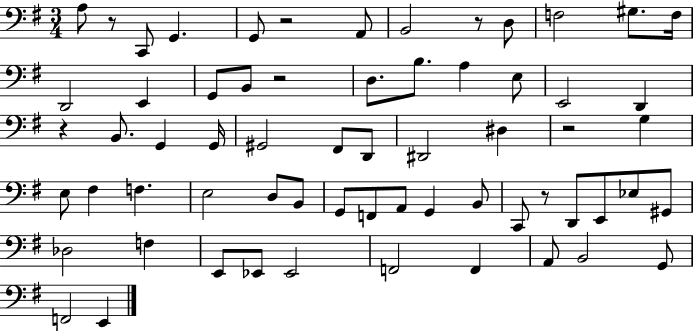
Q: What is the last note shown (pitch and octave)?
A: E2